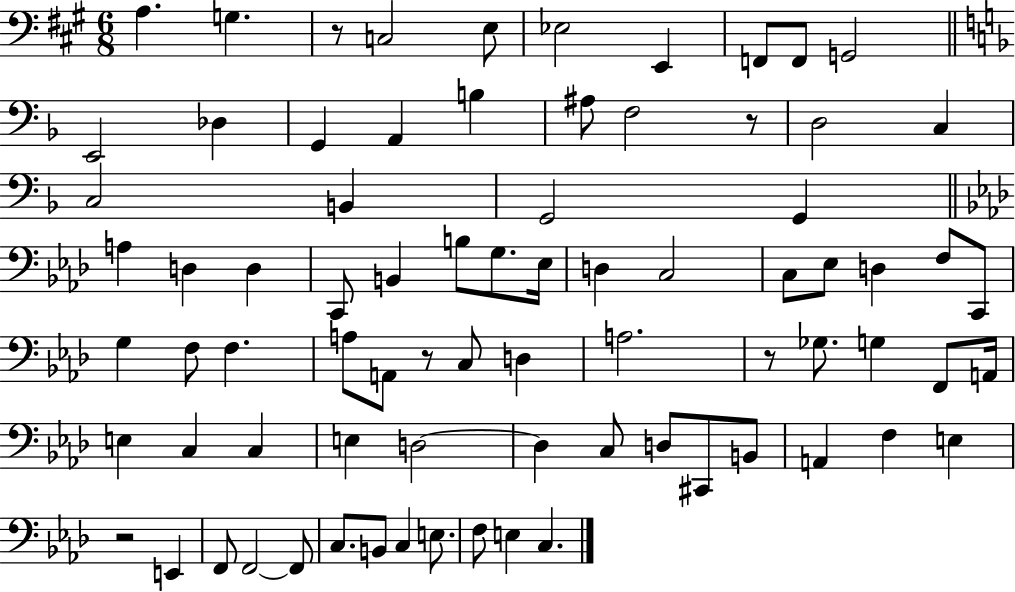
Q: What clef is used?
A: bass